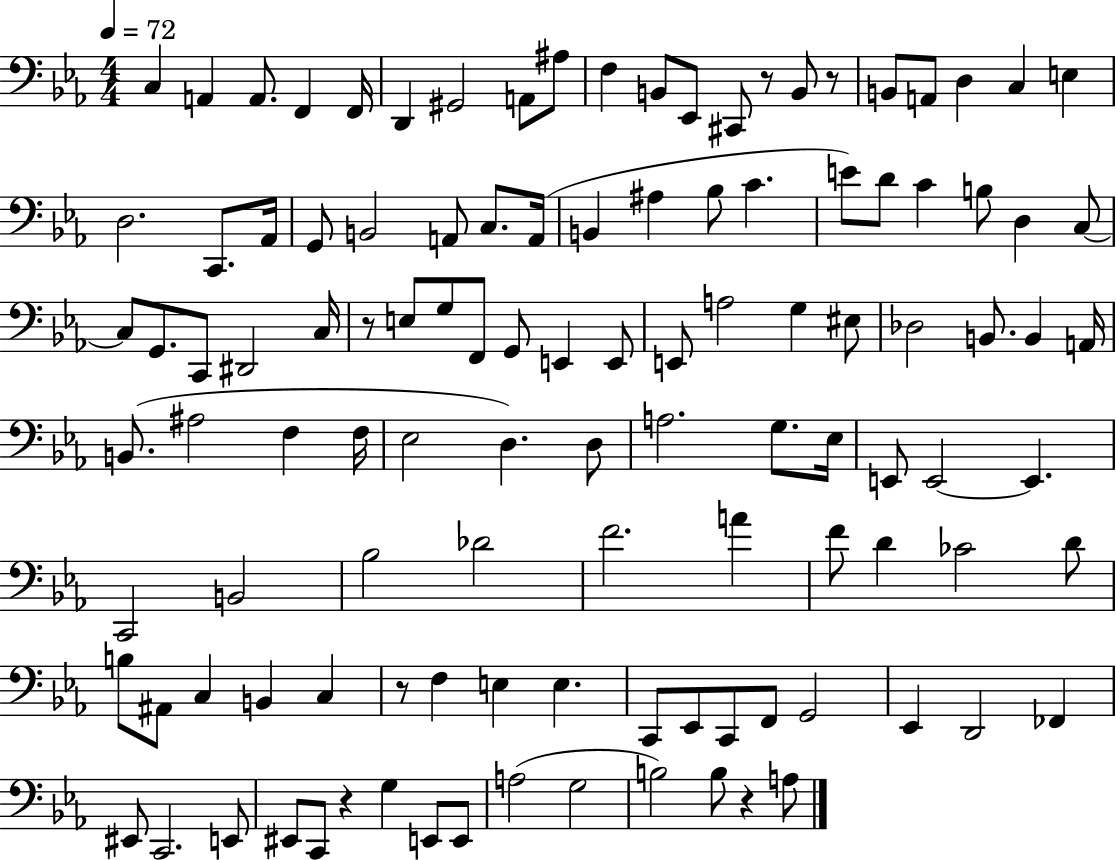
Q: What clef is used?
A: bass